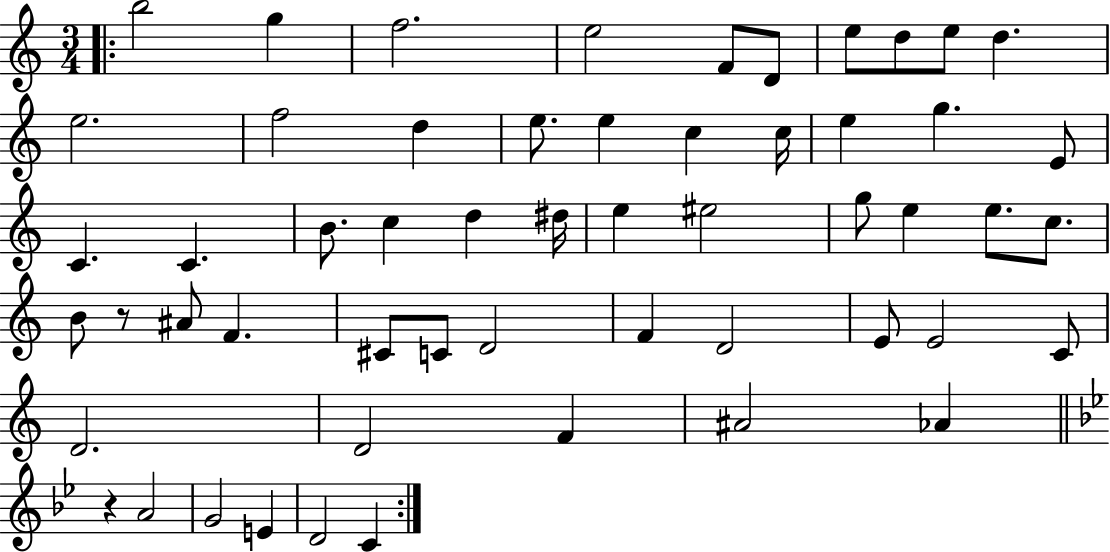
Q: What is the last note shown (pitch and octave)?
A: C4